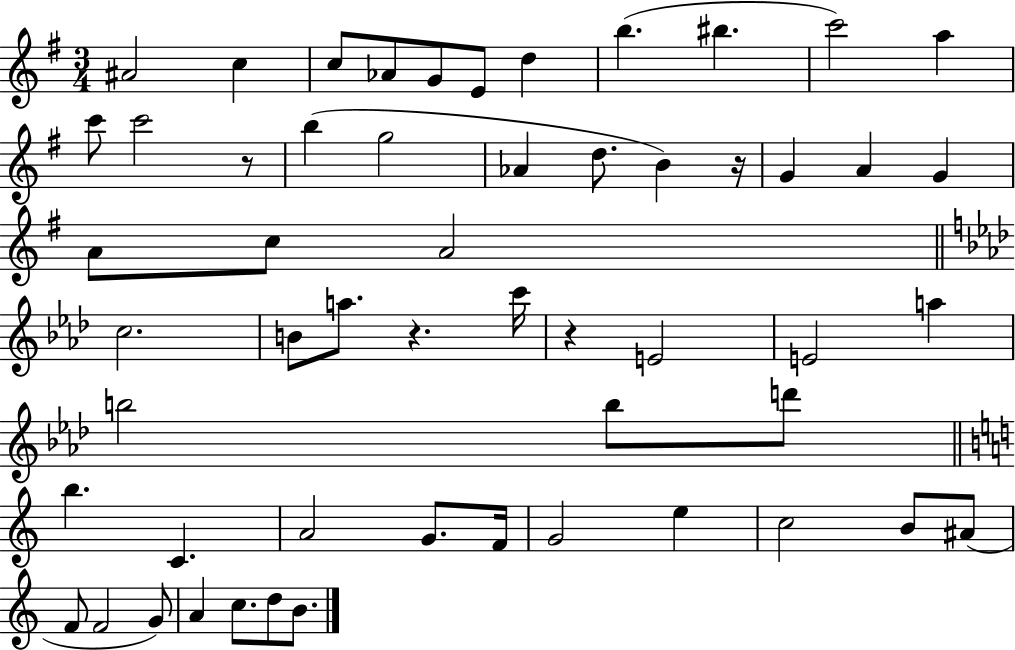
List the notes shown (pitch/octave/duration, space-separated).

A#4/h C5/q C5/e Ab4/e G4/e E4/e D5/q B5/q. B#5/q. C6/h A5/q C6/e C6/h R/e B5/q G5/h Ab4/q D5/e. B4/q R/s G4/q A4/q G4/q A4/e C5/e A4/h C5/h. B4/e A5/e. R/q. C6/s R/q E4/h E4/h A5/q B5/h B5/e D6/e B5/q. C4/q. A4/h G4/e. F4/s G4/h E5/q C5/h B4/e A#4/e F4/e F4/h G4/e A4/q C5/e. D5/e B4/e.